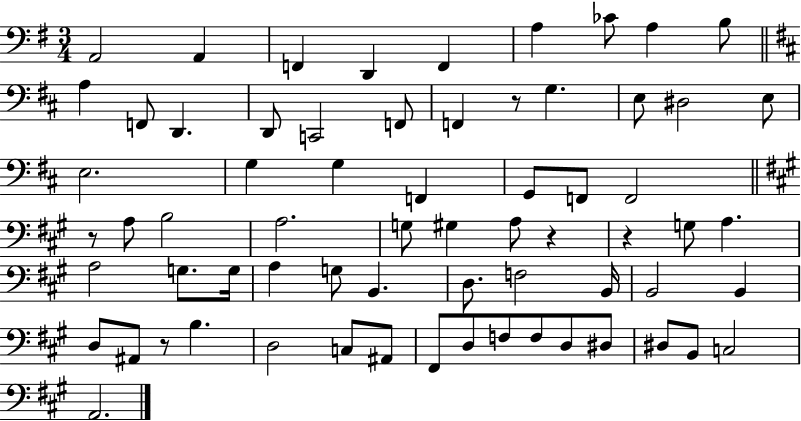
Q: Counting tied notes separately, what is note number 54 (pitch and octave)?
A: D3